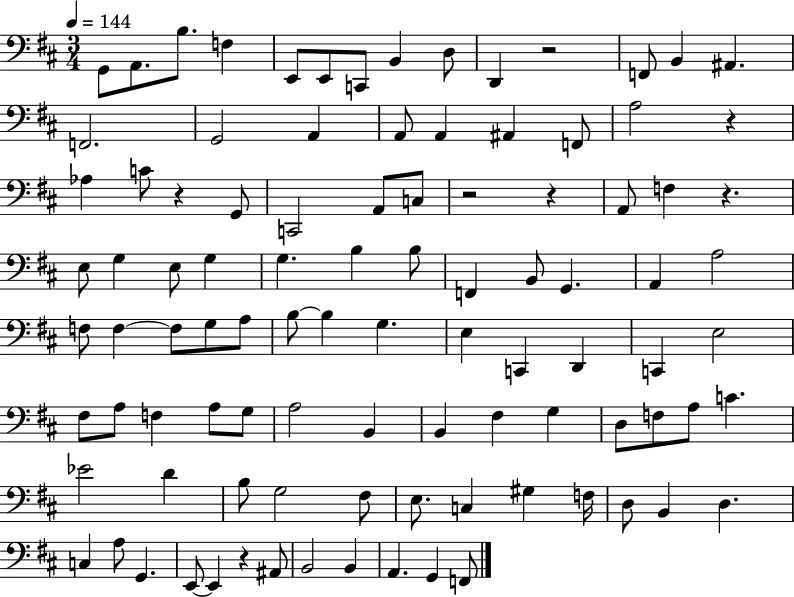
G2/e A2/e. B3/e. F3/q E2/e E2/e C2/e B2/q D3/e D2/q R/h F2/e B2/q A#2/q. F2/h. G2/h A2/q A2/e A2/q A#2/q F2/e A3/h R/q Ab3/q C4/e R/q G2/e C2/h A2/e C3/e R/h R/q A2/e F3/q R/q. E3/e G3/q E3/e G3/q G3/q. B3/q B3/e F2/q B2/e G2/q. A2/q A3/h F3/e F3/q F3/e G3/e A3/e B3/e B3/q G3/q. E3/q C2/q D2/q C2/q E3/h F#3/e A3/e F3/q A3/e G3/e A3/h B2/q B2/q F#3/q G3/q D3/e F3/e A3/e C4/q. Eb4/h D4/q B3/e G3/h F#3/e E3/e. C3/q G#3/q F3/s D3/e B2/q D3/q. C3/q A3/e G2/q. E2/e E2/q R/q A#2/e B2/h B2/q A2/q. G2/q F2/e